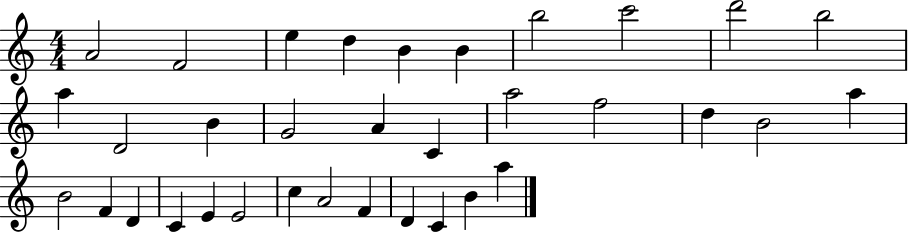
{
  \clef treble
  \numericTimeSignature
  \time 4/4
  \key c \major
  a'2 f'2 | e''4 d''4 b'4 b'4 | b''2 c'''2 | d'''2 b''2 | \break a''4 d'2 b'4 | g'2 a'4 c'4 | a''2 f''2 | d''4 b'2 a''4 | \break b'2 f'4 d'4 | c'4 e'4 e'2 | c''4 a'2 f'4 | d'4 c'4 b'4 a''4 | \break \bar "|."
}